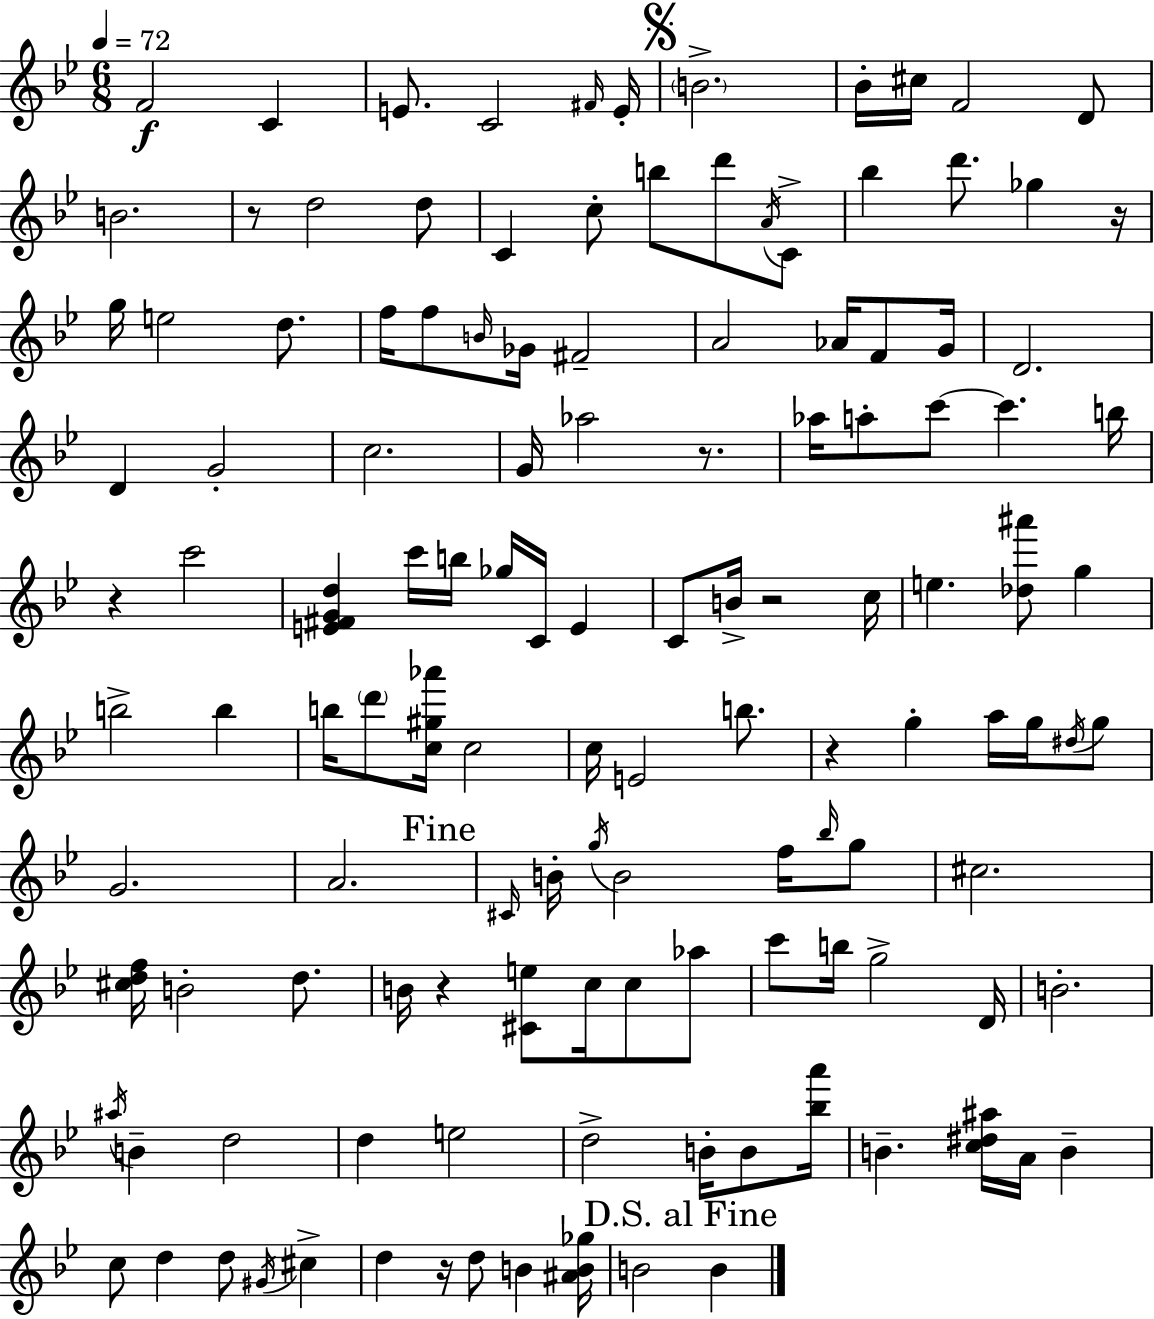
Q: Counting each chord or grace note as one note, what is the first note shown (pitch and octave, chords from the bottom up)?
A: F4